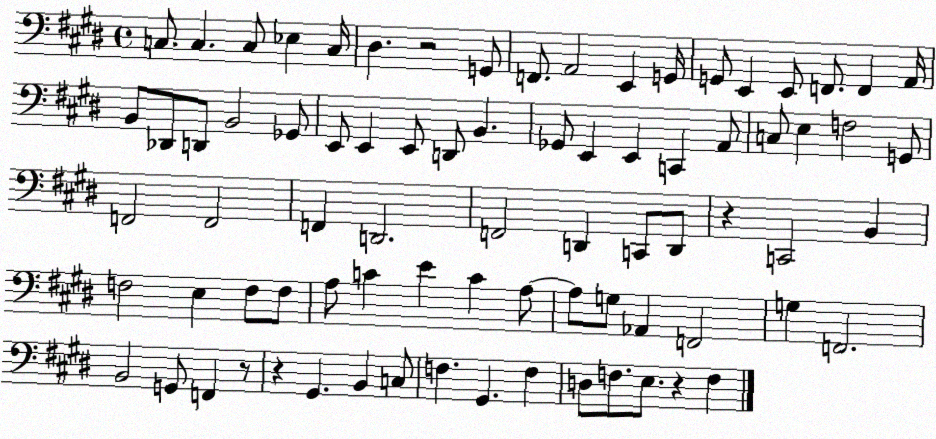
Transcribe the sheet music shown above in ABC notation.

X:1
T:
M:C
L:1/8
K:E clef=bass
=C,3/2 =C,3 =C, _E,2 =C,/2 | D,3 z4 =G,, | =F,,3/2 A,,4 E,,2 =G,,/2 | =G,, E,,2 E,, =F,,3/2 =F,,2 A,,/2 |
B,, _D,, =D,, B,,4 _G,, | E,, E,,2 E,, =D,, B,,3 | _G,, E,,2 E,,2 =C,,2 A,, | =C, E,2 =F,4 =G,, |
=F,,4 =F,,4 | =F,,2 =D,,6 | =F,,4 =D,,2 =C,, =D,, | z2 =C,,4 B,,2 |
=F,4 E,2 =F, =F, | A, =C2 E2 =C2 A,- | A, =G, _A,,2 =F,,4 | =G,2 =F,,6 |
B,,4 =G,, =F,,2 z | z2 G,,3 B,,2 =C, | =F,3 G,,3 =F,2 | =D, =F,3/2 E,3/2 z2 =F,2 |]